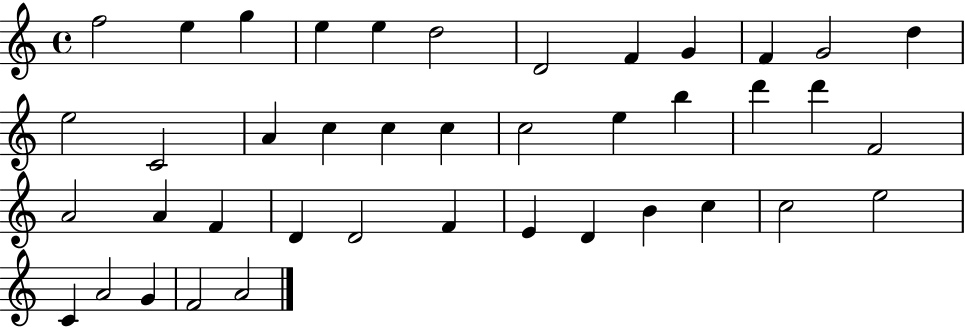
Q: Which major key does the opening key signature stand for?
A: C major